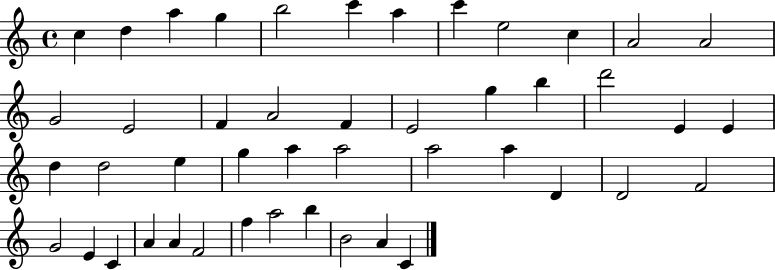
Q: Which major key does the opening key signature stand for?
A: C major